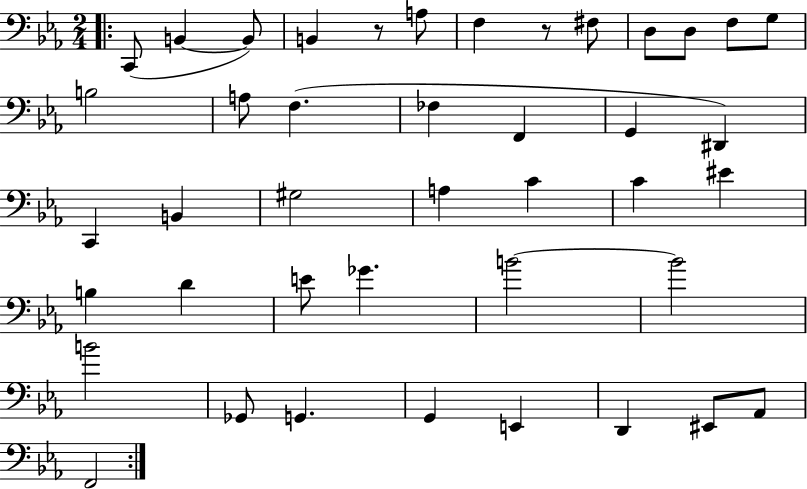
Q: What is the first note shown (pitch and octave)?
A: C2